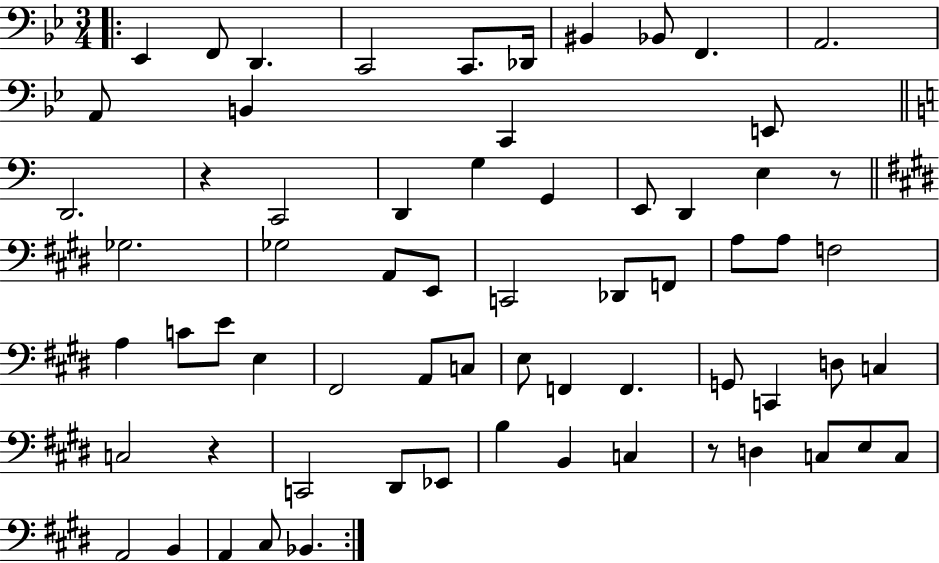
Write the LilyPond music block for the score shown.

{
  \clef bass
  \numericTimeSignature
  \time 3/4
  \key bes \major
  \repeat volta 2 { \bar ".|:" ees,4 f,8 d,4. | c,2 c,8. des,16 | bis,4 bes,8 f,4. | a,2. | \break a,8 b,4 c,4 e,8 | \bar "||" \break \key c \major d,2. | r4 c,2 | d,4 g4 g,4 | e,8 d,4 e4 r8 | \break \bar "||" \break \key e \major ges2. | ges2 a,8 e,8 | c,2 des,8 f,8 | a8 a8 f2 | \break a4 c'8 e'8 e4 | fis,2 a,8 c8 | e8 f,4 f,4. | g,8 c,4 d8 c4 | \break c2 r4 | c,2 dis,8 ees,8 | b4 b,4 c4 | r8 d4 c8 e8 c8 | \break a,2 b,4 | a,4 cis8 bes,4. | }
}